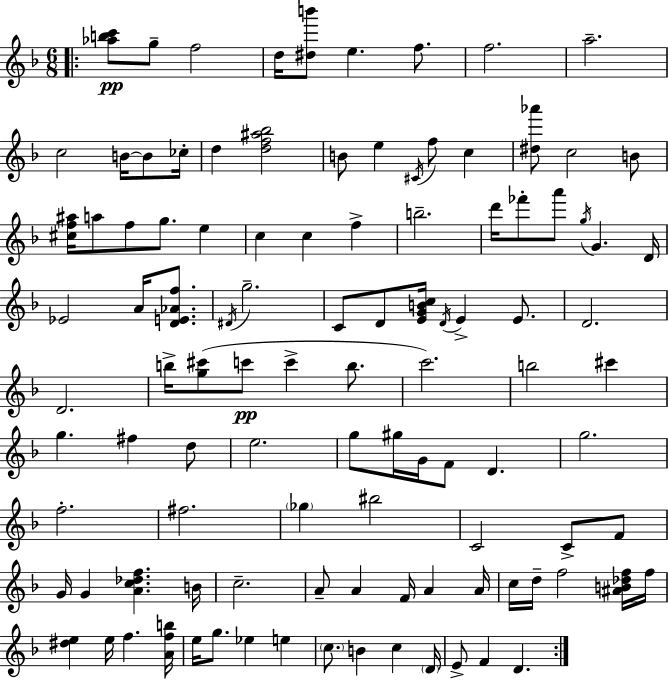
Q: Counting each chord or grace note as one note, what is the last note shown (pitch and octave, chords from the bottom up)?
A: D4